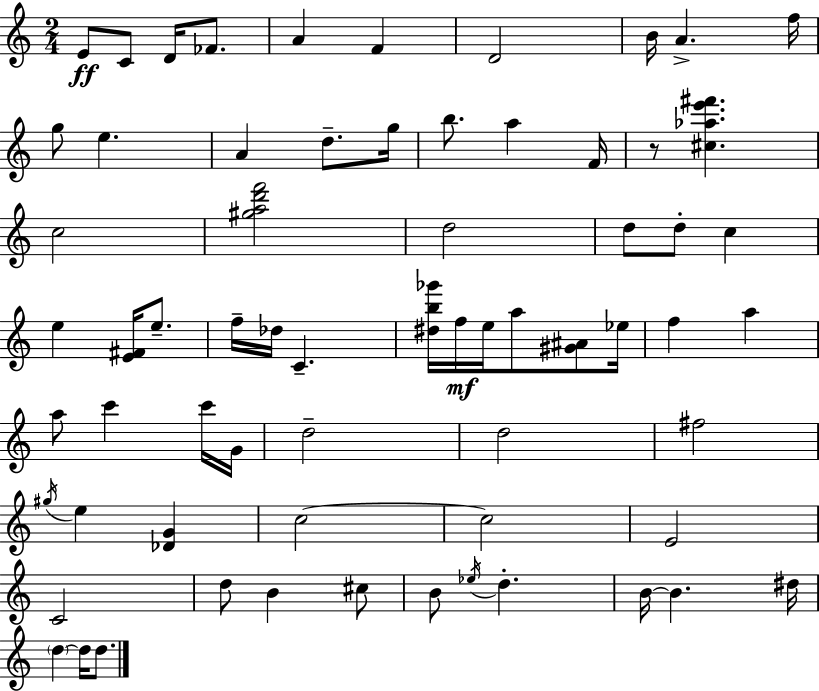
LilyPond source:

{
  \clef treble
  \numericTimeSignature
  \time 2/4
  \key c \major
  e'8\ff c'8 d'16 fes'8. | a'4 f'4 | d'2 | b'16 a'4.-> f''16 | \break g''8 e''4. | a'4 d''8.-- g''16 | b''8. a''4 f'16 | r8 <cis'' aes'' e''' fis'''>4. | \break c''2 | <gis'' a'' d''' f'''>2 | d''2 | d''8 d''8-. c''4 | \break e''4 <e' fis'>16 e''8.-- | f''16-- des''16 c'4.-- | <dis'' b'' ges'''>16 f''16\mf e''16 a''8 <gis' ais'>8 ees''16 | f''4 a''4 | \break a''8 c'''4 c'''16 g'16 | d''2-- | d''2 | fis''2 | \break \acciaccatura { gis''16 } e''4 <des' g'>4 | c''2~ | c''2 | e'2 | \break c'2 | d''8 b'4 cis''8 | b'8 \acciaccatura { ees''16 } d''4.-. | b'16~ b'4. dis''16 | \break \parenthesize d''4~ d''16 d''8. | \bar "|."
}